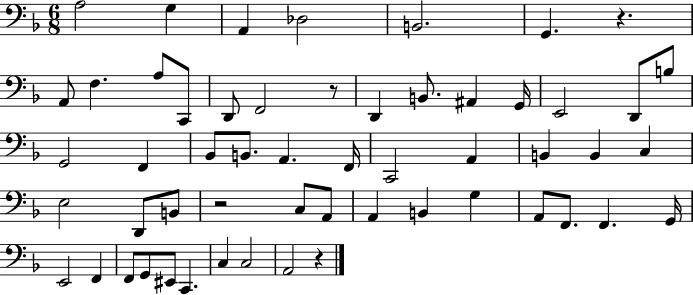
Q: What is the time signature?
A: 6/8